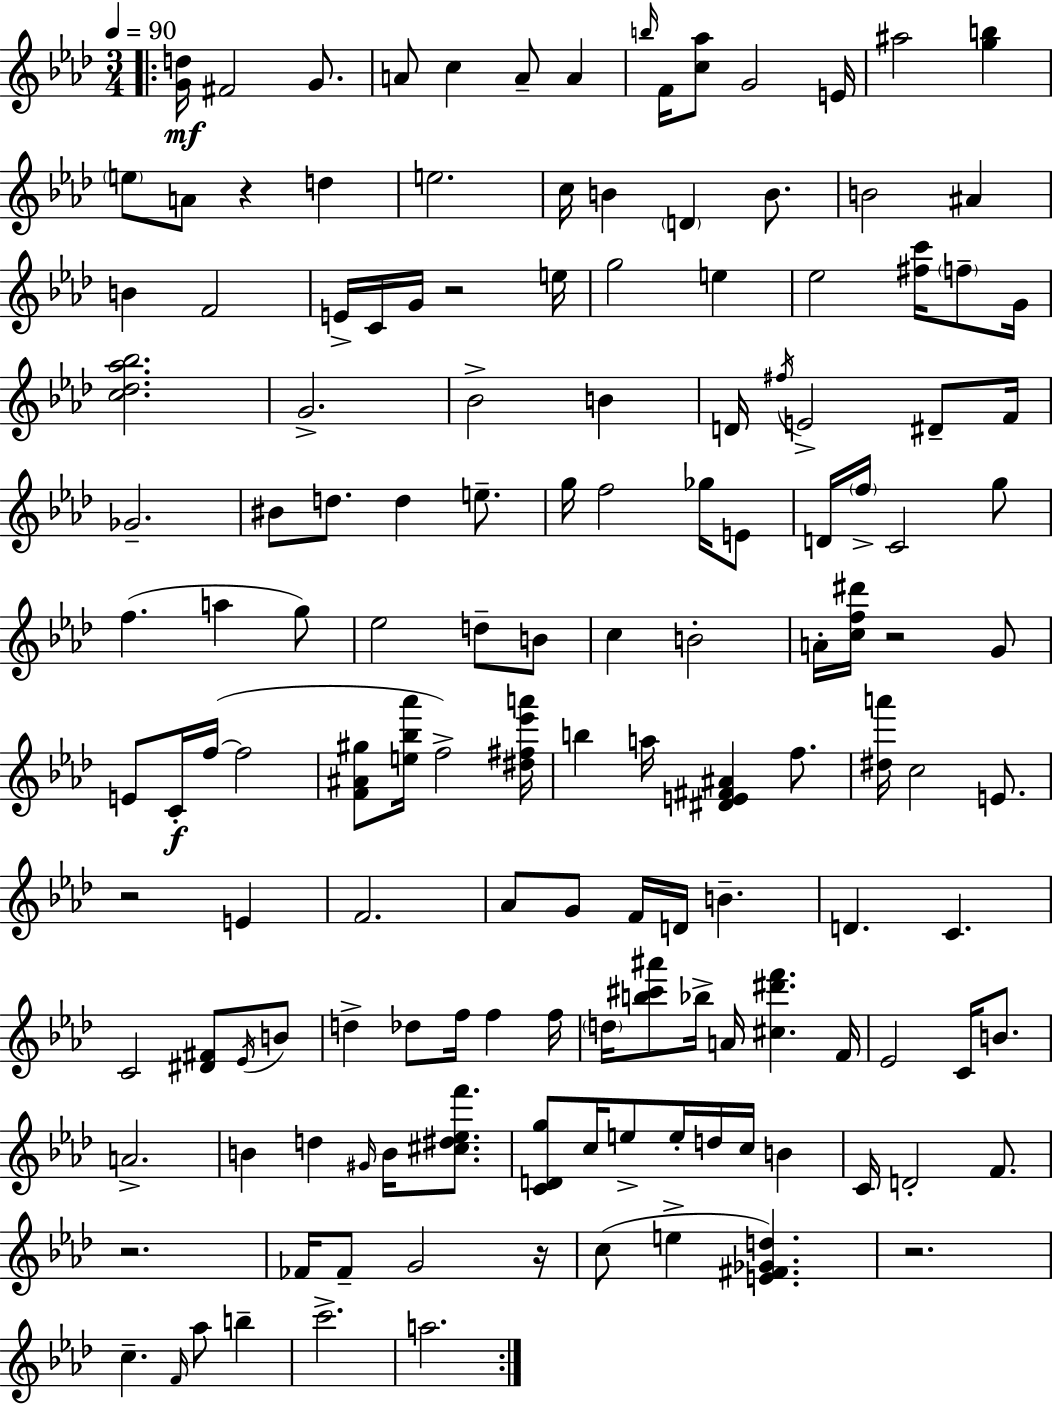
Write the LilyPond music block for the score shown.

{
  \clef treble
  \numericTimeSignature
  \time 3/4
  \key f \minor
  \tempo 4 = 90
  \repeat volta 2 { \bar ".|:" <g' d''>16\mf fis'2 g'8. | a'8 c''4 a'8-- a'4 | \grace { b''16 } f'16 <c'' aes''>8 g'2 e'16 | ais''2 <g'' b''>4 | \break \parenthesize e''8 a'8 r4 d''4 | e''2. | c''16 b'4 \parenthesize d'4 b'8. | b'2 ais'4 | \break b'4 f'2 | e'16-> c'16 g'16 r2 e''16 | g''2 e''4 | ees''2 <fis'' c'''>16 \parenthesize f''8-- g'16 | \break <c'' des'' aes'' bes''>2. | g'2.-> | bes'2-> b'4 | d'16 \acciaccatura { fis''16 } e'2-> dis'8-- f'16 | \break ges'2.-- | bis'8 d''8. d''4 e''8.-- | g''16 f''2 ges''16 e'8 | d'16 \parenthesize f''16-> c'2 g''8 | \break f''4.( a''4 g''8) | ees''2 d''8-- b'8 | c''4 b'2-. | a'16-. <c'' f'' dis'''>16 r2 g'8 | \break e'8 c'16-.\f f''16~( f''2 | <f' ais' gis''>8 <e'' bes'' aes'''>16 f''2->) <dis'' fis'' ees''' a'''>16 | b''4 a''16 <dis' e' fis' ais'>4 f''8. | <dis'' a'''>16 c''2 e'8. | \break r2 e'4 | f'2. | aes'8 g'8 f'16 d'16 b'4.-- | d'4. c'4. | \break c'2 <dis' fis'>8 \acciaccatura { ees'16 } b'8 | d''4-> des''8 f''16 f''4 f''16 | \parenthesize d''16 <b'' cis''' ais'''>8 bes''16-> a'16 <cis'' dis''' f'''>4. f'16 | ees'2 c'16 b'8. | \break a'2.-> | b'4 d''4 \grace { gis'16 } b'16 <cis'' dis'' ees'' f'''>8. | <c' d' g''>8 c''16 e''8-> e''16-. d''16 c''16 b'4 | c'16 d'2-. f'8. | \break r2. | fes'16 fes'8-- g'2 r16 | c''8( e''4-> <e' fis' ges' d''>4.) | r2. | \break c''4.-- \grace { f'16 } aes''8 b''4-- | c'''2.-> | a''2. | }
}